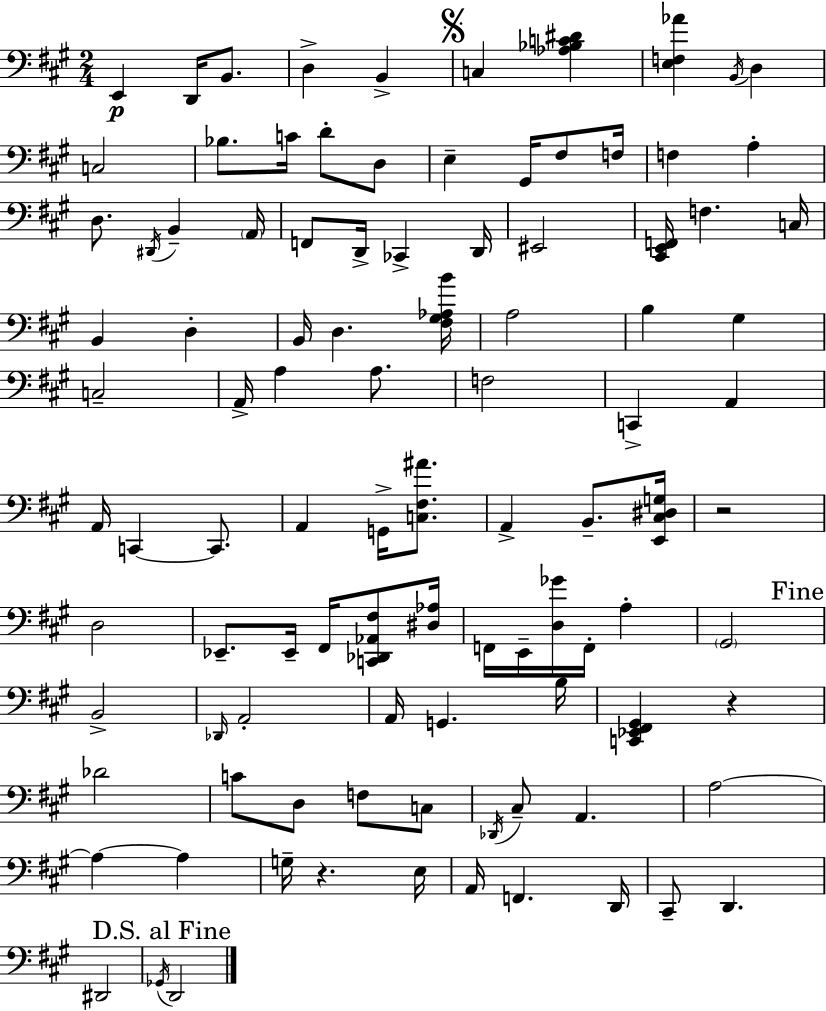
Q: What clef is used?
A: bass